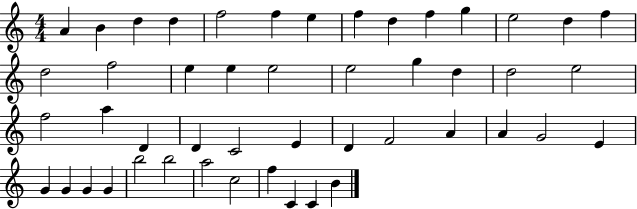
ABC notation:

X:1
T:
M:4/4
L:1/8
K:C
A2 B2 d2 d2 | f4 f2 e2 | f2 d2 f2 g2 | e4 d2 f2 |
d4 f4 | e2 e2 e4 | e4 g2 d2 | d4 e4 |
f4 a2 D2 | D2 C4 E2 | D2 F4 A2 | A2 G4 E2 |
G2 G2 G2 G2 | b4 b4 | a4 c4 | f2 C2 C2 B2 |]